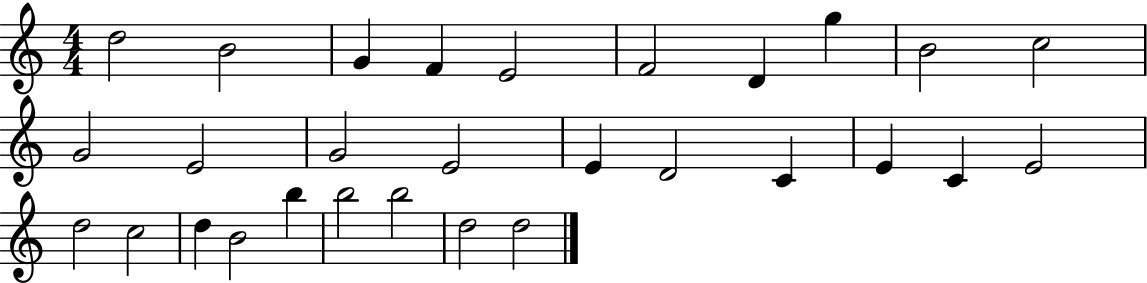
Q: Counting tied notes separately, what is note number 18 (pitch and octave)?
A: E4